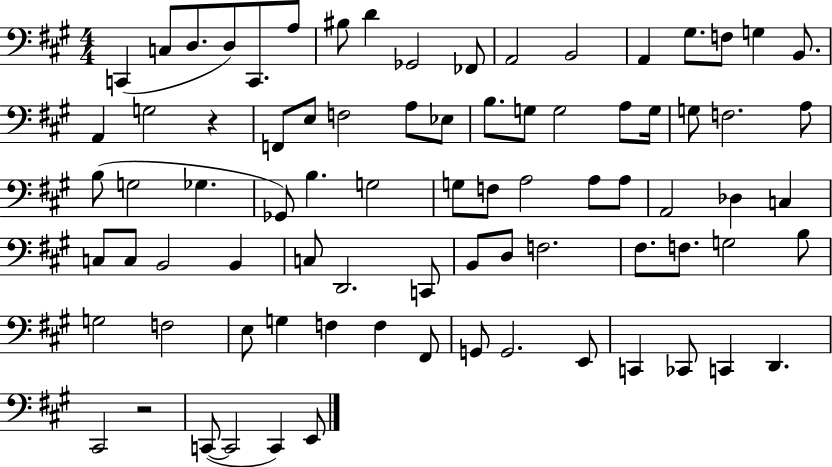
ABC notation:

X:1
T:
M:4/4
L:1/8
K:A clef=bass
(=C,,2 =C, D,3/2 D,) =C,,3/2 A, | ^B, D2 _G,,4 _F,, | A,,4 B,,4 | A,,2 G,3/2 =F, =G,2 B,,3/2 |
A,,2 =G,4 z2 | =F,, E, =F,4 A, _E, | B,3/2 =G, =G,4 A, =G,/2 | =G, =F,6 A, |
(B, =G,4 _G,3 | _G,,) B,3 =G,4 | =G, =F, A,4 A, A, | A,,4 _D,2 =C,2 |
=C, =C, B,,4 B,,2 | =C, D,,6 =C,, | B,, D, =F,6 | F,3/2 =F,3/2 =G,4 B, |
=G,4 =F,4 | E, =G,2 =F,2 =F,2 ^F,, | =G,, =G,,6 E,, | =C,,2 _C,, =C,,2 D,,3 |
C,,4 z4 | (=C,,- =C,,4 =C,,2) E,, |]